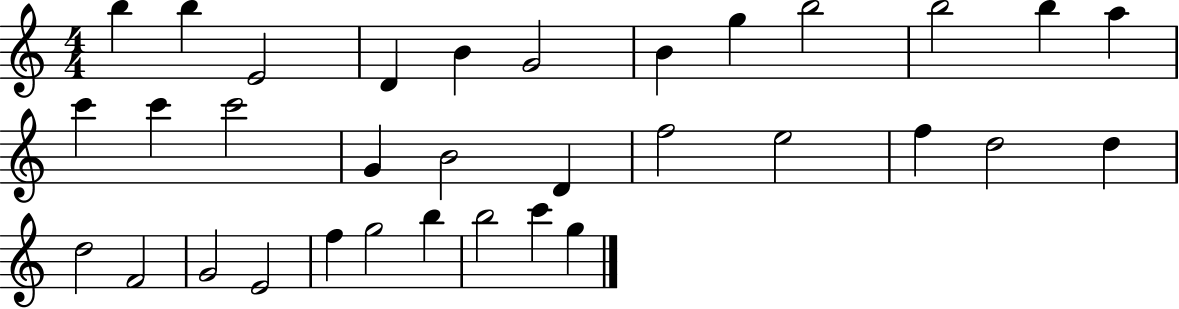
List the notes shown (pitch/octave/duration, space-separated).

B5/q B5/q E4/h D4/q B4/q G4/h B4/q G5/q B5/h B5/h B5/q A5/q C6/q C6/q C6/h G4/q B4/h D4/q F5/h E5/h F5/q D5/h D5/q D5/h F4/h G4/h E4/h F5/q G5/h B5/q B5/h C6/q G5/q